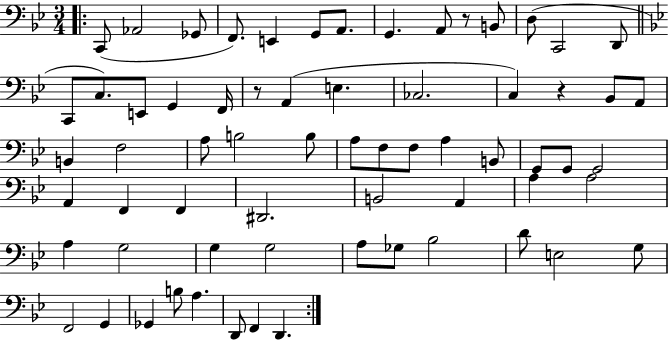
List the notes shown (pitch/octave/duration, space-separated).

C2/e Ab2/h Gb2/e F2/e. E2/q G2/e A2/e. G2/q. A2/e R/e B2/e D3/e C2/h D2/e C2/e C3/e. E2/e G2/q F2/s R/e A2/q E3/q. Cb3/h. C3/q R/q Bb2/e A2/e B2/q F3/h A3/e B3/h B3/e A3/e F3/e F3/e A3/q B2/e G2/e G2/e G2/h A2/q F2/q F2/q D#2/h. B2/h A2/q A3/q A3/h A3/q G3/h G3/q G3/h A3/e Gb3/e Bb3/h D4/e E3/h G3/e F2/h G2/q Gb2/q B3/e A3/q. D2/e F2/q D2/q.